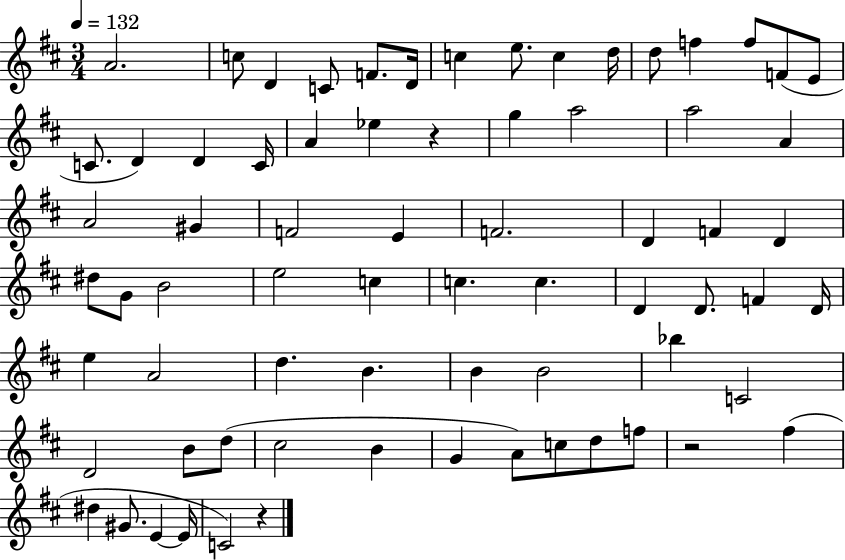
{
  \clef treble
  \numericTimeSignature
  \time 3/4
  \key d \major
  \tempo 4 = 132
  a'2. | c''8 d'4 c'8 f'8. d'16 | c''4 e''8. c''4 d''16 | d''8 f''4 f''8 f'8( e'8 | \break c'8. d'4) d'4 c'16 | a'4 ees''4 r4 | g''4 a''2 | a''2 a'4 | \break a'2 gis'4 | f'2 e'4 | f'2. | d'4 f'4 d'4 | \break dis''8 g'8 b'2 | e''2 c''4 | c''4. c''4. | d'4 d'8. f'4 d'16 | \break e''4 a'2 | d''4. b'4. | b'4 b'2 | bes''4 c'2 | \break d'2 b'8 d''8( | cis''2 b'4 | g'4 a'8) c''8 d''8 f''8 | r2 fis''4( | \break dis''4 gis'8. e'4~ e'16 | c'2) r4 | \bar "|."
}